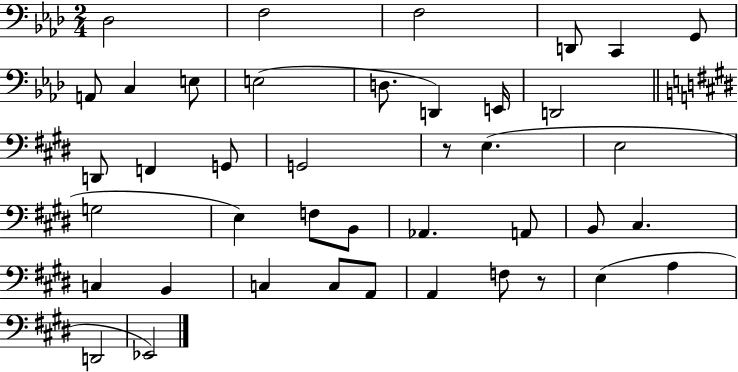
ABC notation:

X:1
T:
M:2/4
L:1/8
K:Ab clef=bass
D,4 | F,4 | F,4 | =D,, C,,2 G,, |
=A,, C,2 =E, | (=E,4 | =D,3/2 =D,,2) =E,,/2 | =D,,4 ||
K:E clef=bass
=D,, =F,,2 =G,, | =G,,4 | z (E,3 | E,4 |
=G,4 | E,2) =F, B,, | _A,,3 =A,, | B,, C,3 |
=C,2 B,,2 | =C,2 =C, A,, | A,,2 =F, z | (E,2 A,2 |
=D,,4 | _E,,4) |]